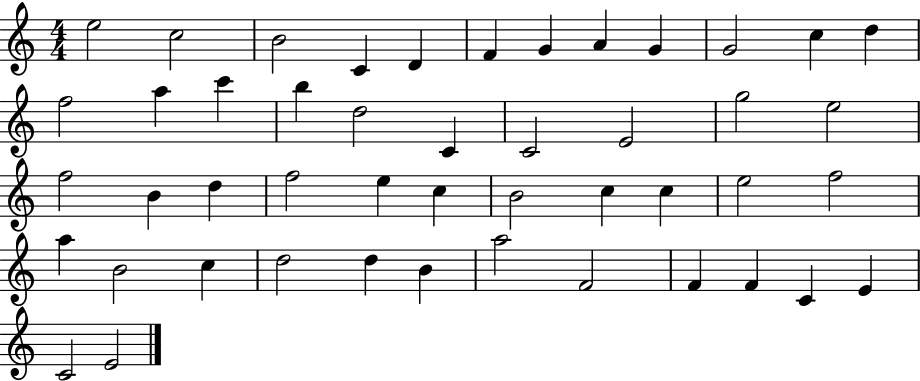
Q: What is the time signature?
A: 4/4